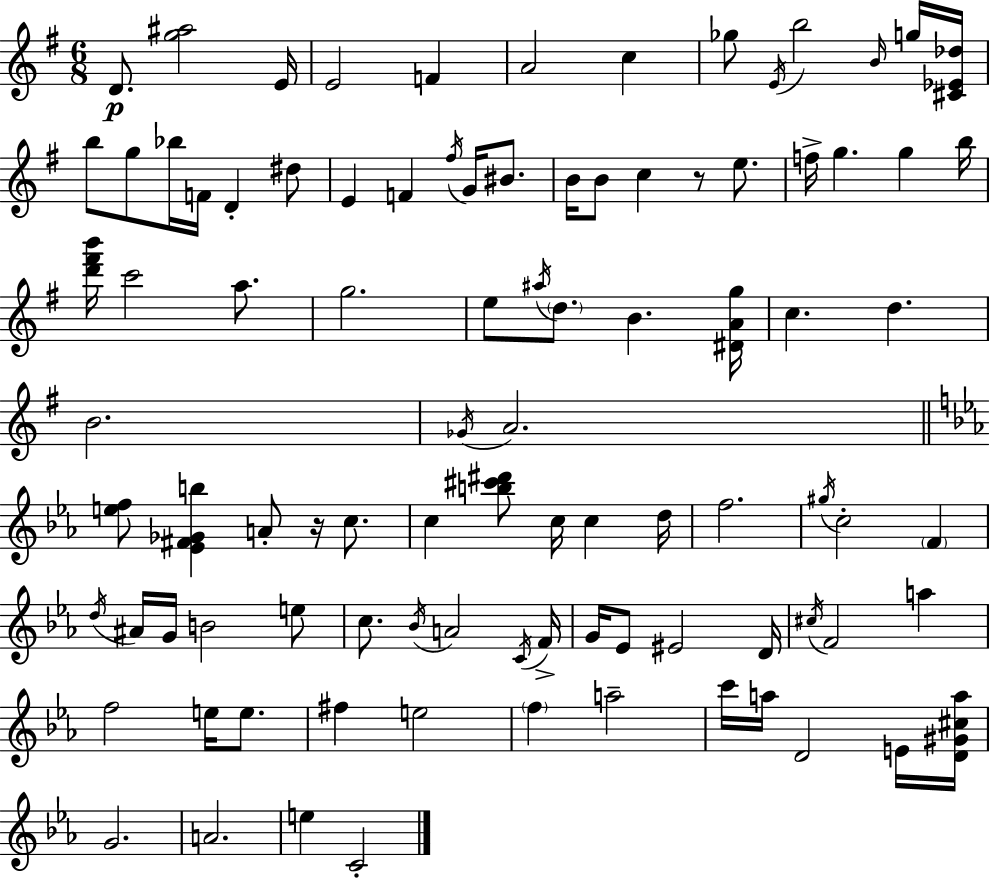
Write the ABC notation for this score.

X:1
T:
M:6/8
L:1/8
K:Em
!p!D3/2 [g^a]4 E/2 | E4 =F2 | A4 c2 | _g {/E/2} b4 {B/2} =g/2 [^C_E_d]/2 |
b g _b/2 =F/2 .D2 ^d | E2 =F2 {/^f/2} G/2 ^B3/2 | B/2 B c2 z e3/2 | !accent!=f/2 g3 g2 b/2 |
[d'f'b']/2 c'4 a3/2 | g6 | e {/^a/2} d3/2 B3 [^D=Ag]/2 | c3 d3 |
B6 | {/_G/2} A6 ||
K:Cm
[=ef] [_E^F_G=b]2 .=A z/2 c3/2 | c2 [=b^c'^d'] =c/2 =c2 =d/2 | f6 | {/^g/2} .c4 F2 |
{/d/2} ^A/2 G/2 =B4 =e | c3/2 {/B/2} =A4 {/C/2} !accent!F/2 | G/2 E ^E4 D/2 | {/^c/2} F4 =a2 |
f4 =e/2 =e3/2 | ^f2 =e4 | f2 !tenuto!=a4 | c'/2 =a/2 D4 =E/2 [D^G^c=a]/2 |
G6 | =A6 | =e2 .C4 |]